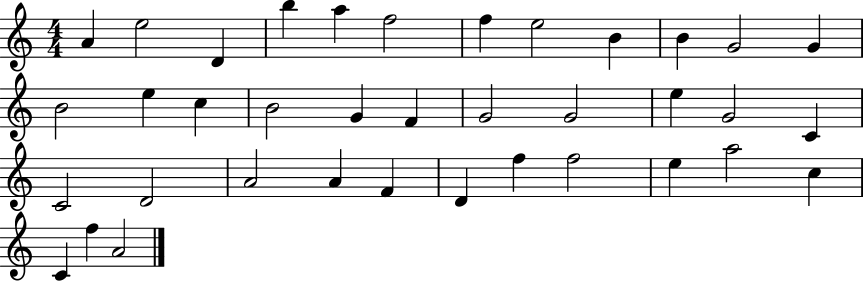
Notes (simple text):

A4/q E5/h D4/q B5/q A5/q F5/h F5/q E5/h B4/q B4/q G4/h G4/q B4/h E5/q C5/q B4/h G4/q F4/q G4/h G4/h E5/q G4/h C4/q C4/h D4/h A4/h A4/q F4/q D4/q F5/q F5/h E5/q A5/h C5/q C4/q F5/q A4/h